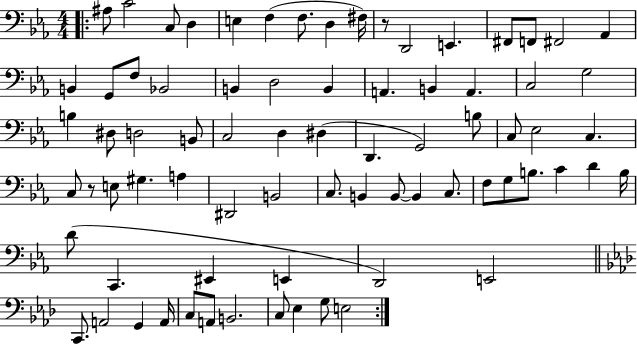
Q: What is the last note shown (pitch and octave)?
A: E3